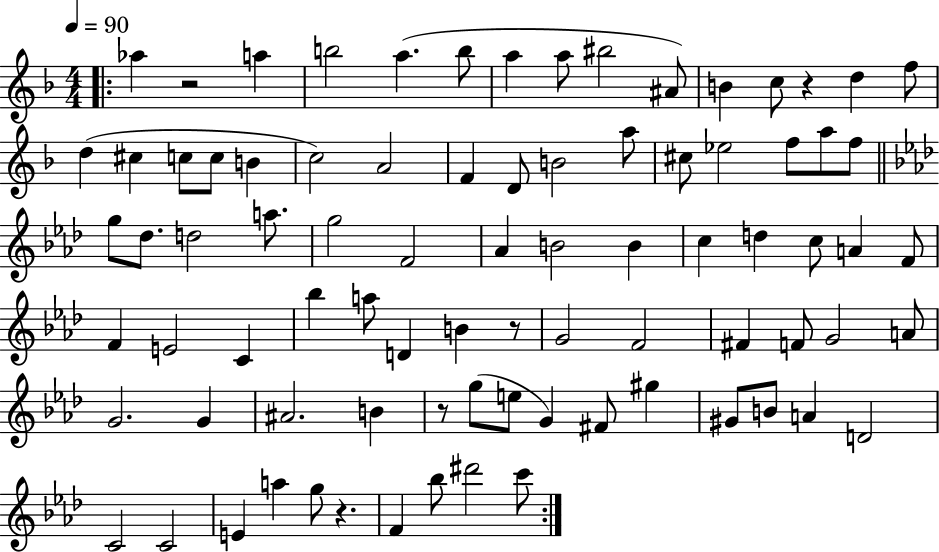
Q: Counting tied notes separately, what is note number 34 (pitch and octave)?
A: G5